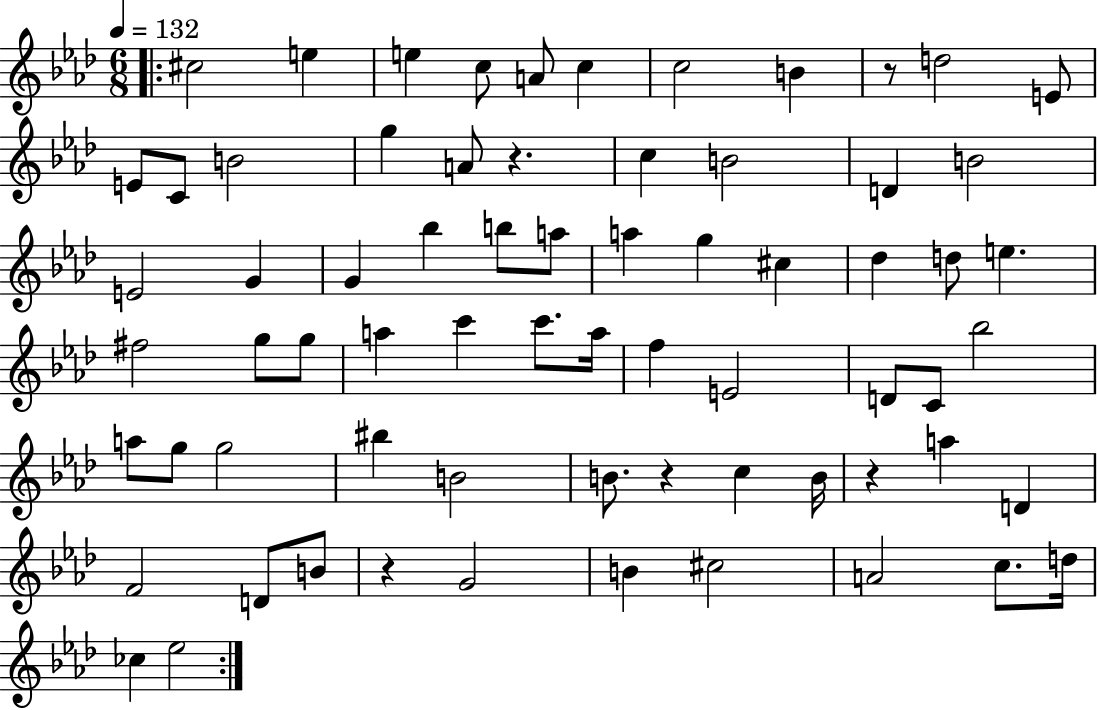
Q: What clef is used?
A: treble